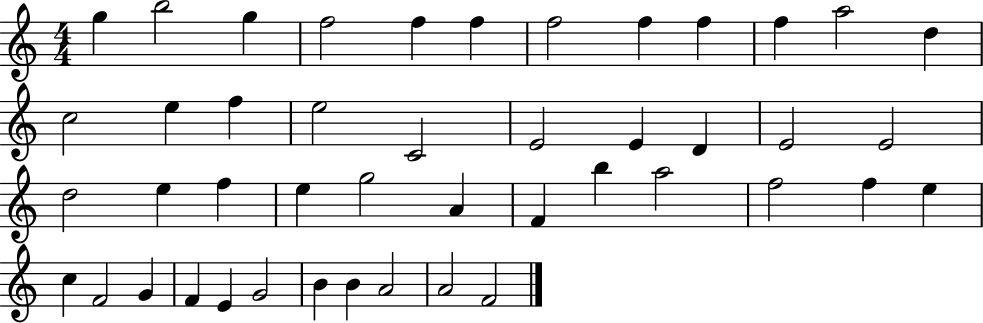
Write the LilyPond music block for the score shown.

{
  \clef treble
  \numericTimeSignature
  \time 4/4
  \key c \major
  g''4 b''2 g''4 | f''2 f''4 f''4 | f''2 f''4 f''4 | f''4 a''2 d''4 | \break c''2 e''4 f''4 | e''2 c'2 | e'2 e'4 d'4 | e'2 e'2 | \break d''2 e''4 f''4 | e''4 g''2 a'4 | f'4 b''4 a''2 | f''2 f''4 e''4 | \break c''4 f'2 g'4 | f'4 e'4 g'2 | b'4 b'4 a'2 | a'2 f'2 | \break \bar "|."
}